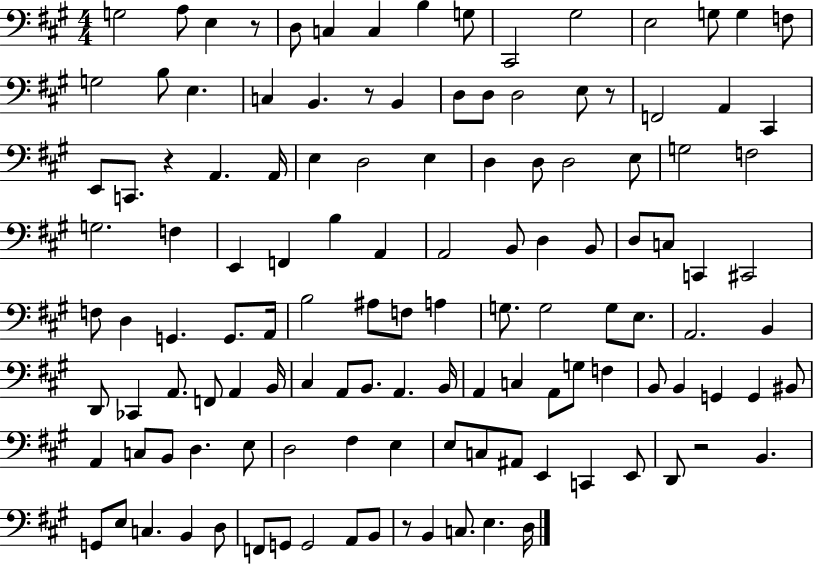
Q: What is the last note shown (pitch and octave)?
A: D3